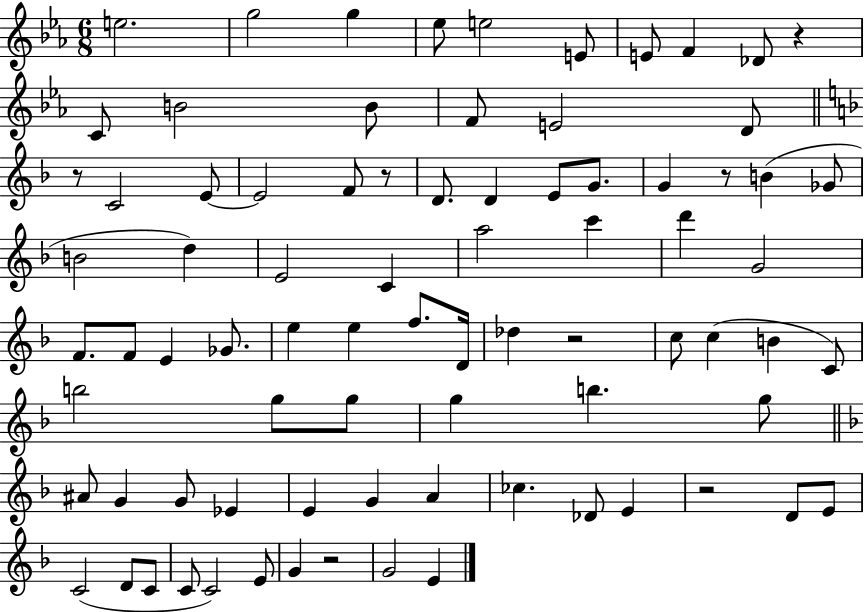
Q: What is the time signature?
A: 6/8